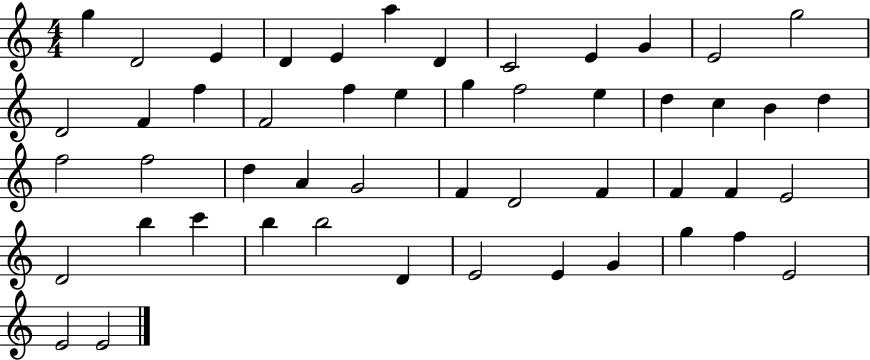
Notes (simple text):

G5/q D4/h E4/q D4/q E4/q A5/q D4/q C4/h E4/q G4/q E4/h G5/h D4/h F4/q F5/q F4/h F5/q E5/q G5/q F5/h E5/q D5/q C5/q B4/q D5/q F5/h F5/h D5/q A4/q G4/h F4/q D4/h F4/q F4/q F4/q E4/h D4/h B5/q C6/q B5/q B5/h D4/q E4/h E4/q G4/q G5/q F5/q E4/h E4/h E4/h